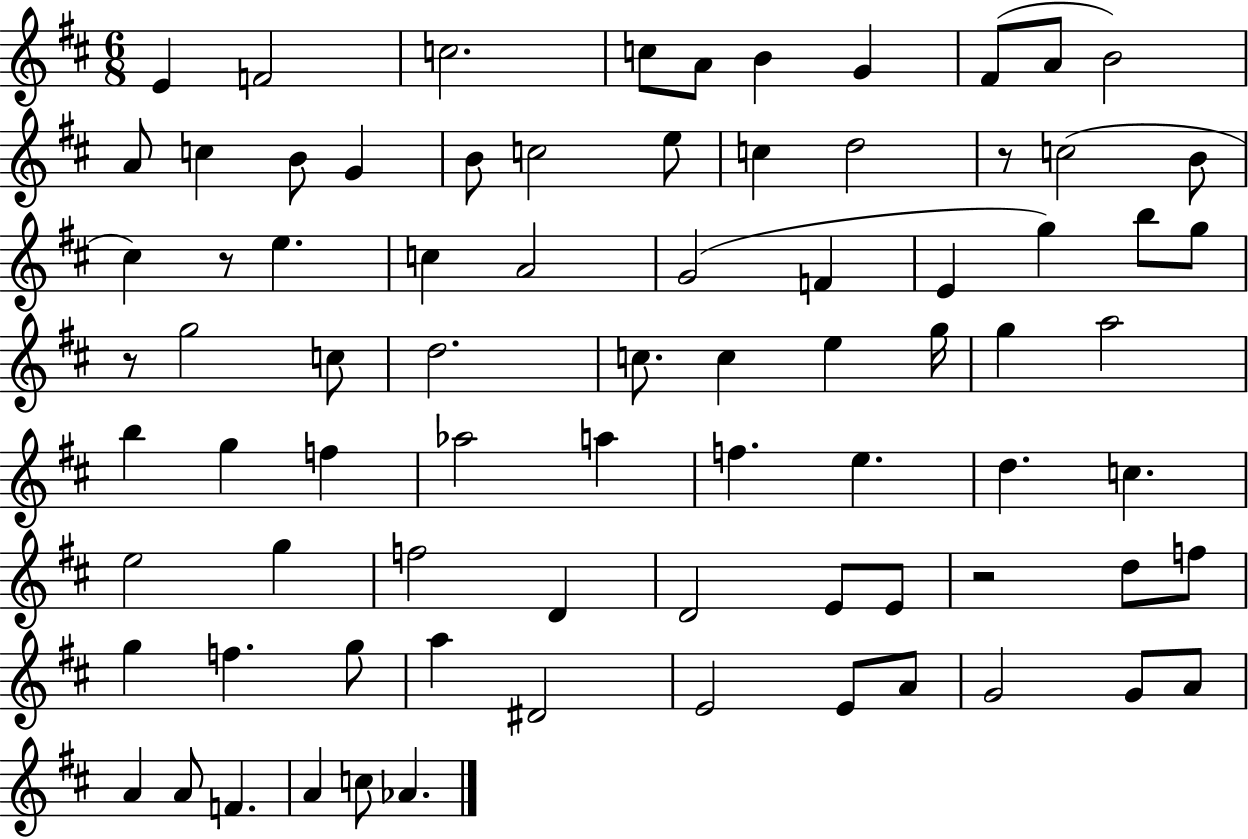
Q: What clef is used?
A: treble